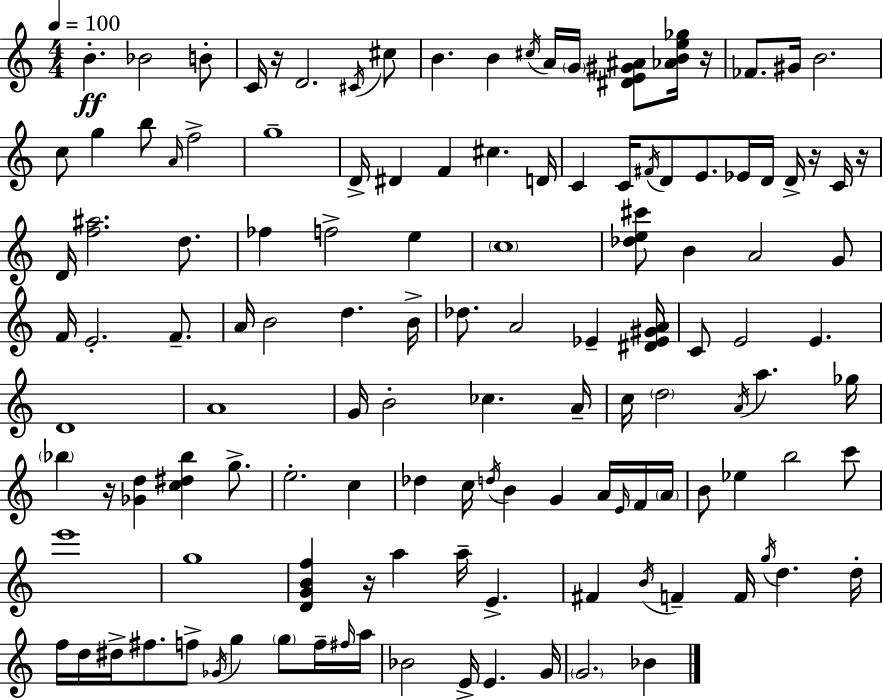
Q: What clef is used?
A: treble